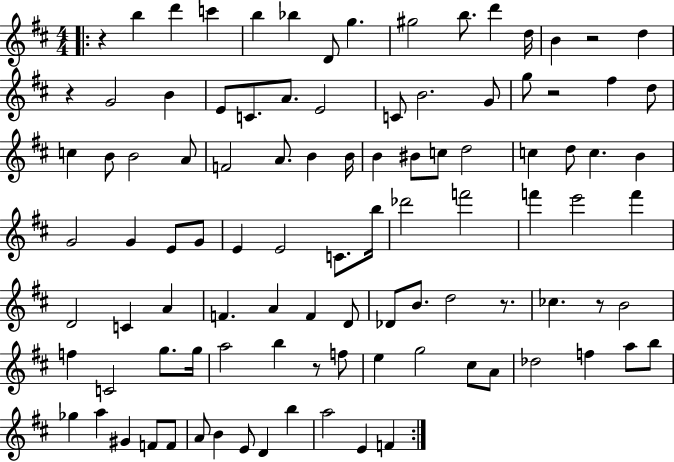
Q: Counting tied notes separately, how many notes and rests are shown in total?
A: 101